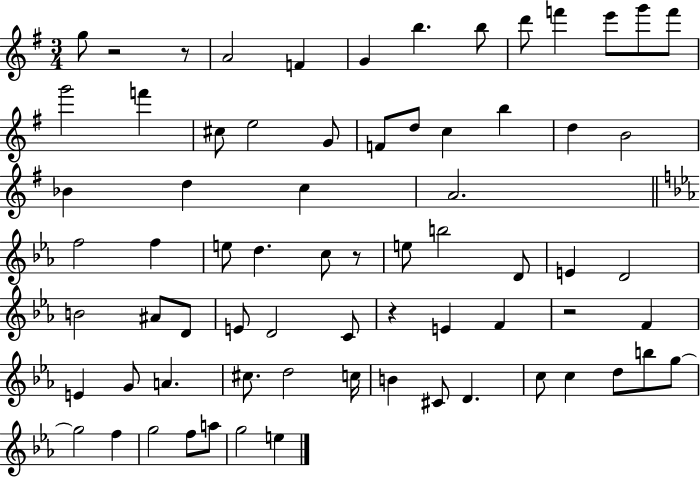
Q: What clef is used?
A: treble